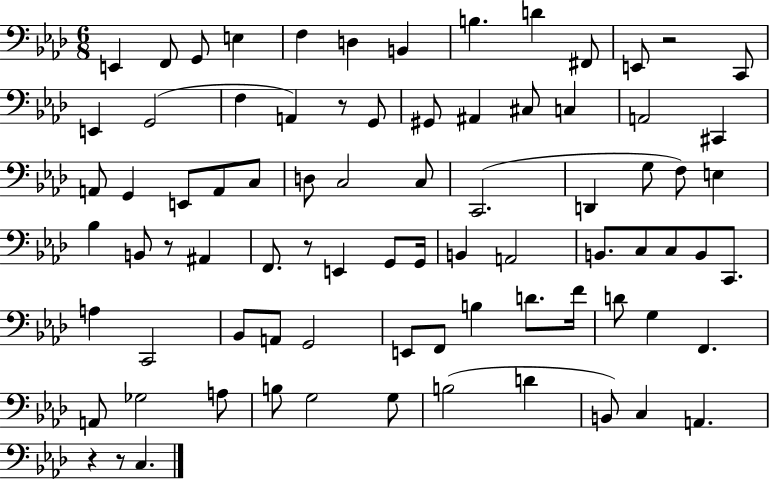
E2/q F2/e G2/e E3/q F3/q D3/q B2/q B3/q. D4/q F#2/e E2/e R/h C2/e E2/q G2/h F3/q A2/q R/e G2/e G#2/e A#2/q C#3/e C3/q A2/h C#2/q A2/e G2/q E2/e A2/e C3/e D3/e C3/h C3/e C2/h. D2/q G3/e F3/e E3/q Bb3/q B2/e R/e A#2/q F2/e. R/e E2/q G2/e G2/s B2/q A2/h B2/e. C3/e C3/e B2/e C2/e. A3/q C2/h Bb2/e A2/e G2/h E2/e F2/e B3/q D4/e. F4/s D4/e G3/q F2/q. A2/e Gb3/h A3/e B3/e G3/h G3/e B3/h D4/q B2/e C3/q A2/q. R/q R/e C3/q.